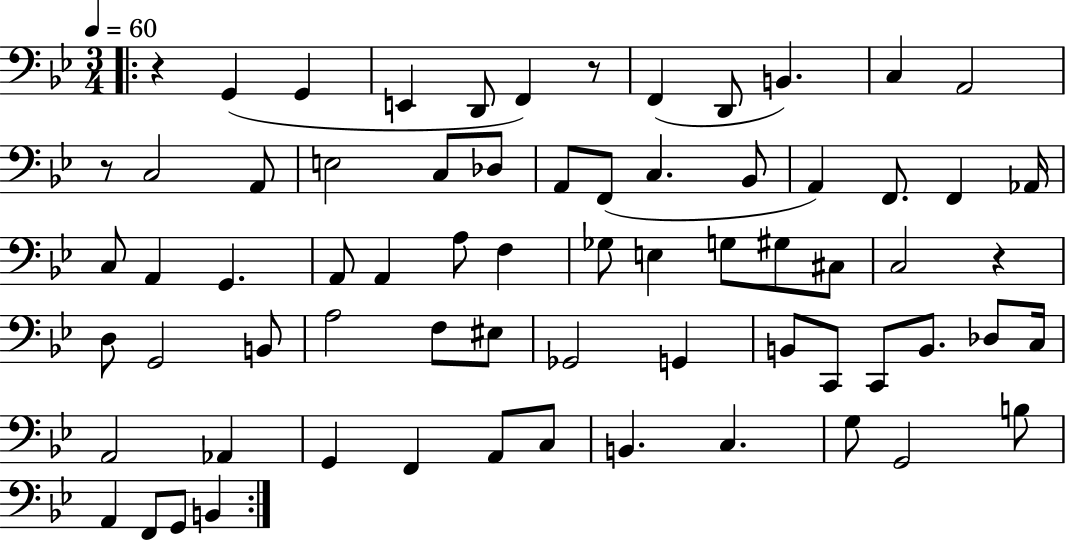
X:1
T:
M:3/4
L:1/8
Q:1/4=60
K:Bb clef=bass
|: z2 (G,,2 G,,2 | =E,,2 D,, F,,2) z | (F,,2 D,, =B,,3) | C,2 A,,4 |
z C,4 A,, | =E,4 C, _D, | A,, (F,, C,3 B,, | A,,2) F,,3/2 F,,2 _A,,/2 |
C, A,,2 G,,3 | A,, A,,2 A, F,2 | _G, =E,2 =G, ^G, ^C, | C,4 z2 |
D, G,,4 =B,, | A,4 F, ^E, | _G,,4 =G,,2 | =B,, C,, C,, =B,,3/2 _D, C,/2 |
A,,4 _A,,2 | G,,2 F,,2 A,, C, | =B,,3 C,3 | G, G,,4 =B, |
A,,2 F,, G,, =B,,2 :|